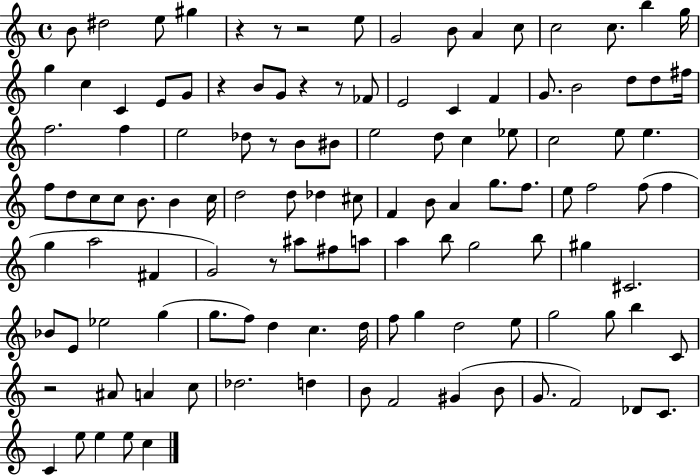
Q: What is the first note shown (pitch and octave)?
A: B4